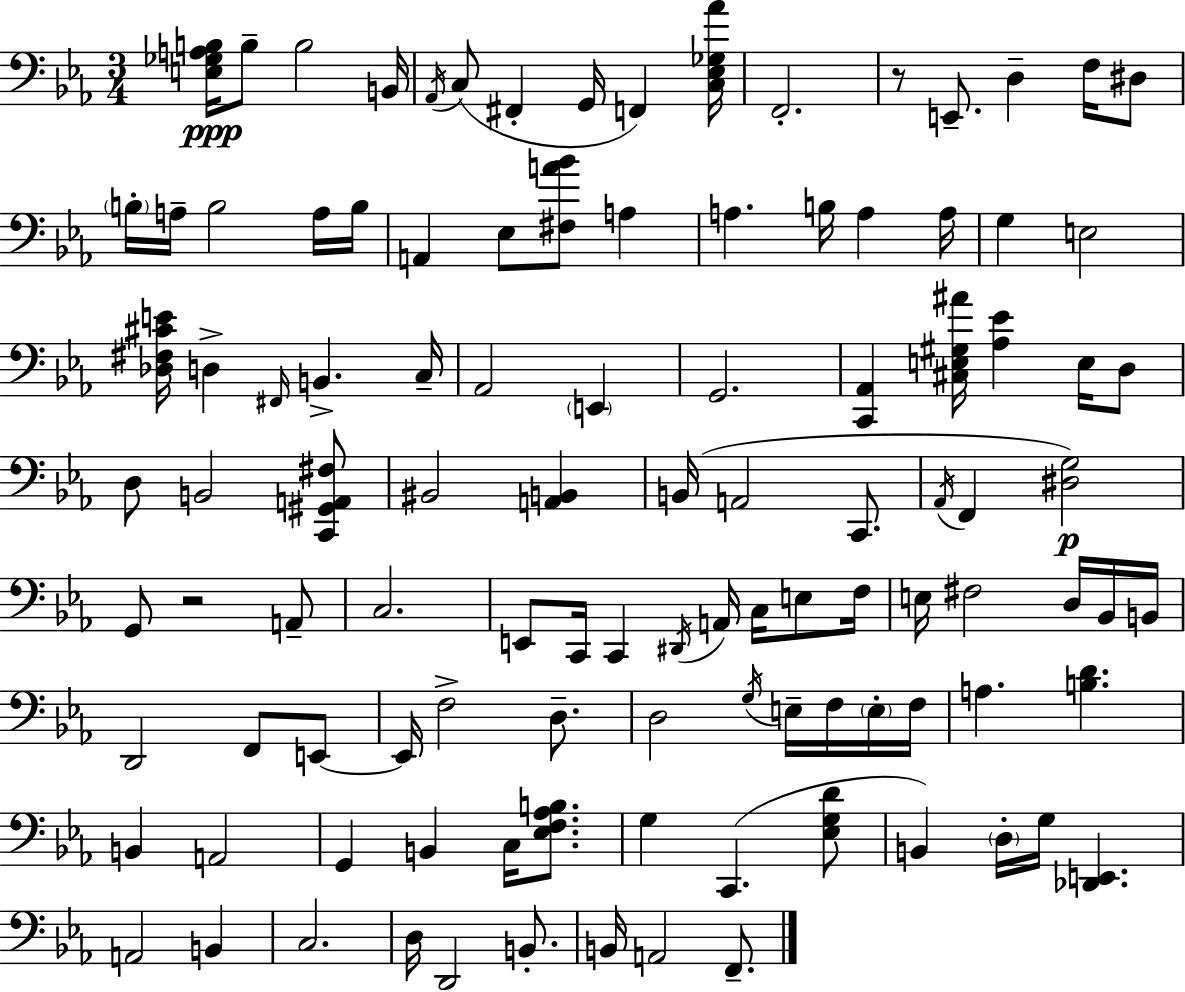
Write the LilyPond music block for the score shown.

{
  \clef bass
  \numericTimeSignature
  \time 3/4
  \key ees \major
  <e ges a b>16\ppp b8-- b2 b,16 | \acciaccatura { aes,16 }( c8 fis,4-. g,16 f,4) <c ees ges aes'>16 | f,2.-. | r8 e,8.-- d4-- f16 dis8 | \break \parenthesize b16-. a16-- b2 a16 b16 | a,4 ees8 <fis a' bes'>8 a4 | a4. b16 a4 a16 | g4 e2 | \break <des fis cis' e'>16 d4-> \grace { fis,16 } b,4.-> c16-- | aes,2 \parenthesize e,4 | g,2. | <c, aes,>4 <cis e gis ais'>16 <aes ees'>4 e16 d8 | \break d8 b,2 <c, gis, a, fis>8 | bis,2 <a, b,>4 | b,16( a,2 c,8. | \acciaccatura { aes,16 } f,4 <dis g>2\p) | \break g,8 r2 a,8-- | c2. | e,8 c,16 c,4 \acciaccatura { dis,16 } a,16 c16 e8 f16 | e16 fis2 d16 bes,16 b,16 | \break d,2 f,8 e,8~ | e,16 f2-> d8.-- | d2 \acciaccatura { g16 } e16-- f16 \parenthesize e16-. f16 | a4. <b d'>4. | \break b,4 a,2 | g,4 b,4 c16 <ees f aes b>8. | g4 c,4.( <ees g d'>8 | b,4) \parenthesize d16-. g16 <des, e,>4. | \break a,2 b,4 | c2. | d16 d,2 b,8.-. | b,16 a,2 f,8.-- | \break \bar "|."
}